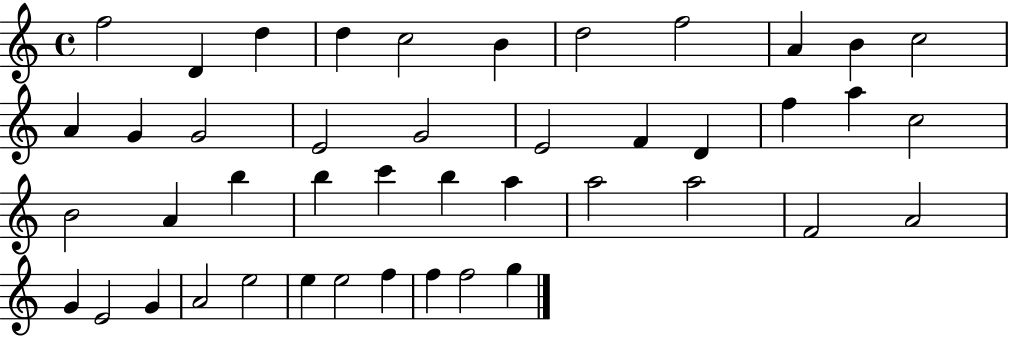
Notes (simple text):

F5/h D4/q D5/q D5/q C5/h B4/q D5/h F5/h A4/q B4/q C5/h A4/q G4/q G4/h E4/h G4/h E4/h F4/q D4/q F5/q A5/q C5/h B4/h A4/q B5/q B5/q C6/q B5/q A5/q A5/h A5/h F4/h A4/h G4/q E4/h G4/q A4/h E5/h E5/q E5/h F5/q F5/q F5/h G5/q